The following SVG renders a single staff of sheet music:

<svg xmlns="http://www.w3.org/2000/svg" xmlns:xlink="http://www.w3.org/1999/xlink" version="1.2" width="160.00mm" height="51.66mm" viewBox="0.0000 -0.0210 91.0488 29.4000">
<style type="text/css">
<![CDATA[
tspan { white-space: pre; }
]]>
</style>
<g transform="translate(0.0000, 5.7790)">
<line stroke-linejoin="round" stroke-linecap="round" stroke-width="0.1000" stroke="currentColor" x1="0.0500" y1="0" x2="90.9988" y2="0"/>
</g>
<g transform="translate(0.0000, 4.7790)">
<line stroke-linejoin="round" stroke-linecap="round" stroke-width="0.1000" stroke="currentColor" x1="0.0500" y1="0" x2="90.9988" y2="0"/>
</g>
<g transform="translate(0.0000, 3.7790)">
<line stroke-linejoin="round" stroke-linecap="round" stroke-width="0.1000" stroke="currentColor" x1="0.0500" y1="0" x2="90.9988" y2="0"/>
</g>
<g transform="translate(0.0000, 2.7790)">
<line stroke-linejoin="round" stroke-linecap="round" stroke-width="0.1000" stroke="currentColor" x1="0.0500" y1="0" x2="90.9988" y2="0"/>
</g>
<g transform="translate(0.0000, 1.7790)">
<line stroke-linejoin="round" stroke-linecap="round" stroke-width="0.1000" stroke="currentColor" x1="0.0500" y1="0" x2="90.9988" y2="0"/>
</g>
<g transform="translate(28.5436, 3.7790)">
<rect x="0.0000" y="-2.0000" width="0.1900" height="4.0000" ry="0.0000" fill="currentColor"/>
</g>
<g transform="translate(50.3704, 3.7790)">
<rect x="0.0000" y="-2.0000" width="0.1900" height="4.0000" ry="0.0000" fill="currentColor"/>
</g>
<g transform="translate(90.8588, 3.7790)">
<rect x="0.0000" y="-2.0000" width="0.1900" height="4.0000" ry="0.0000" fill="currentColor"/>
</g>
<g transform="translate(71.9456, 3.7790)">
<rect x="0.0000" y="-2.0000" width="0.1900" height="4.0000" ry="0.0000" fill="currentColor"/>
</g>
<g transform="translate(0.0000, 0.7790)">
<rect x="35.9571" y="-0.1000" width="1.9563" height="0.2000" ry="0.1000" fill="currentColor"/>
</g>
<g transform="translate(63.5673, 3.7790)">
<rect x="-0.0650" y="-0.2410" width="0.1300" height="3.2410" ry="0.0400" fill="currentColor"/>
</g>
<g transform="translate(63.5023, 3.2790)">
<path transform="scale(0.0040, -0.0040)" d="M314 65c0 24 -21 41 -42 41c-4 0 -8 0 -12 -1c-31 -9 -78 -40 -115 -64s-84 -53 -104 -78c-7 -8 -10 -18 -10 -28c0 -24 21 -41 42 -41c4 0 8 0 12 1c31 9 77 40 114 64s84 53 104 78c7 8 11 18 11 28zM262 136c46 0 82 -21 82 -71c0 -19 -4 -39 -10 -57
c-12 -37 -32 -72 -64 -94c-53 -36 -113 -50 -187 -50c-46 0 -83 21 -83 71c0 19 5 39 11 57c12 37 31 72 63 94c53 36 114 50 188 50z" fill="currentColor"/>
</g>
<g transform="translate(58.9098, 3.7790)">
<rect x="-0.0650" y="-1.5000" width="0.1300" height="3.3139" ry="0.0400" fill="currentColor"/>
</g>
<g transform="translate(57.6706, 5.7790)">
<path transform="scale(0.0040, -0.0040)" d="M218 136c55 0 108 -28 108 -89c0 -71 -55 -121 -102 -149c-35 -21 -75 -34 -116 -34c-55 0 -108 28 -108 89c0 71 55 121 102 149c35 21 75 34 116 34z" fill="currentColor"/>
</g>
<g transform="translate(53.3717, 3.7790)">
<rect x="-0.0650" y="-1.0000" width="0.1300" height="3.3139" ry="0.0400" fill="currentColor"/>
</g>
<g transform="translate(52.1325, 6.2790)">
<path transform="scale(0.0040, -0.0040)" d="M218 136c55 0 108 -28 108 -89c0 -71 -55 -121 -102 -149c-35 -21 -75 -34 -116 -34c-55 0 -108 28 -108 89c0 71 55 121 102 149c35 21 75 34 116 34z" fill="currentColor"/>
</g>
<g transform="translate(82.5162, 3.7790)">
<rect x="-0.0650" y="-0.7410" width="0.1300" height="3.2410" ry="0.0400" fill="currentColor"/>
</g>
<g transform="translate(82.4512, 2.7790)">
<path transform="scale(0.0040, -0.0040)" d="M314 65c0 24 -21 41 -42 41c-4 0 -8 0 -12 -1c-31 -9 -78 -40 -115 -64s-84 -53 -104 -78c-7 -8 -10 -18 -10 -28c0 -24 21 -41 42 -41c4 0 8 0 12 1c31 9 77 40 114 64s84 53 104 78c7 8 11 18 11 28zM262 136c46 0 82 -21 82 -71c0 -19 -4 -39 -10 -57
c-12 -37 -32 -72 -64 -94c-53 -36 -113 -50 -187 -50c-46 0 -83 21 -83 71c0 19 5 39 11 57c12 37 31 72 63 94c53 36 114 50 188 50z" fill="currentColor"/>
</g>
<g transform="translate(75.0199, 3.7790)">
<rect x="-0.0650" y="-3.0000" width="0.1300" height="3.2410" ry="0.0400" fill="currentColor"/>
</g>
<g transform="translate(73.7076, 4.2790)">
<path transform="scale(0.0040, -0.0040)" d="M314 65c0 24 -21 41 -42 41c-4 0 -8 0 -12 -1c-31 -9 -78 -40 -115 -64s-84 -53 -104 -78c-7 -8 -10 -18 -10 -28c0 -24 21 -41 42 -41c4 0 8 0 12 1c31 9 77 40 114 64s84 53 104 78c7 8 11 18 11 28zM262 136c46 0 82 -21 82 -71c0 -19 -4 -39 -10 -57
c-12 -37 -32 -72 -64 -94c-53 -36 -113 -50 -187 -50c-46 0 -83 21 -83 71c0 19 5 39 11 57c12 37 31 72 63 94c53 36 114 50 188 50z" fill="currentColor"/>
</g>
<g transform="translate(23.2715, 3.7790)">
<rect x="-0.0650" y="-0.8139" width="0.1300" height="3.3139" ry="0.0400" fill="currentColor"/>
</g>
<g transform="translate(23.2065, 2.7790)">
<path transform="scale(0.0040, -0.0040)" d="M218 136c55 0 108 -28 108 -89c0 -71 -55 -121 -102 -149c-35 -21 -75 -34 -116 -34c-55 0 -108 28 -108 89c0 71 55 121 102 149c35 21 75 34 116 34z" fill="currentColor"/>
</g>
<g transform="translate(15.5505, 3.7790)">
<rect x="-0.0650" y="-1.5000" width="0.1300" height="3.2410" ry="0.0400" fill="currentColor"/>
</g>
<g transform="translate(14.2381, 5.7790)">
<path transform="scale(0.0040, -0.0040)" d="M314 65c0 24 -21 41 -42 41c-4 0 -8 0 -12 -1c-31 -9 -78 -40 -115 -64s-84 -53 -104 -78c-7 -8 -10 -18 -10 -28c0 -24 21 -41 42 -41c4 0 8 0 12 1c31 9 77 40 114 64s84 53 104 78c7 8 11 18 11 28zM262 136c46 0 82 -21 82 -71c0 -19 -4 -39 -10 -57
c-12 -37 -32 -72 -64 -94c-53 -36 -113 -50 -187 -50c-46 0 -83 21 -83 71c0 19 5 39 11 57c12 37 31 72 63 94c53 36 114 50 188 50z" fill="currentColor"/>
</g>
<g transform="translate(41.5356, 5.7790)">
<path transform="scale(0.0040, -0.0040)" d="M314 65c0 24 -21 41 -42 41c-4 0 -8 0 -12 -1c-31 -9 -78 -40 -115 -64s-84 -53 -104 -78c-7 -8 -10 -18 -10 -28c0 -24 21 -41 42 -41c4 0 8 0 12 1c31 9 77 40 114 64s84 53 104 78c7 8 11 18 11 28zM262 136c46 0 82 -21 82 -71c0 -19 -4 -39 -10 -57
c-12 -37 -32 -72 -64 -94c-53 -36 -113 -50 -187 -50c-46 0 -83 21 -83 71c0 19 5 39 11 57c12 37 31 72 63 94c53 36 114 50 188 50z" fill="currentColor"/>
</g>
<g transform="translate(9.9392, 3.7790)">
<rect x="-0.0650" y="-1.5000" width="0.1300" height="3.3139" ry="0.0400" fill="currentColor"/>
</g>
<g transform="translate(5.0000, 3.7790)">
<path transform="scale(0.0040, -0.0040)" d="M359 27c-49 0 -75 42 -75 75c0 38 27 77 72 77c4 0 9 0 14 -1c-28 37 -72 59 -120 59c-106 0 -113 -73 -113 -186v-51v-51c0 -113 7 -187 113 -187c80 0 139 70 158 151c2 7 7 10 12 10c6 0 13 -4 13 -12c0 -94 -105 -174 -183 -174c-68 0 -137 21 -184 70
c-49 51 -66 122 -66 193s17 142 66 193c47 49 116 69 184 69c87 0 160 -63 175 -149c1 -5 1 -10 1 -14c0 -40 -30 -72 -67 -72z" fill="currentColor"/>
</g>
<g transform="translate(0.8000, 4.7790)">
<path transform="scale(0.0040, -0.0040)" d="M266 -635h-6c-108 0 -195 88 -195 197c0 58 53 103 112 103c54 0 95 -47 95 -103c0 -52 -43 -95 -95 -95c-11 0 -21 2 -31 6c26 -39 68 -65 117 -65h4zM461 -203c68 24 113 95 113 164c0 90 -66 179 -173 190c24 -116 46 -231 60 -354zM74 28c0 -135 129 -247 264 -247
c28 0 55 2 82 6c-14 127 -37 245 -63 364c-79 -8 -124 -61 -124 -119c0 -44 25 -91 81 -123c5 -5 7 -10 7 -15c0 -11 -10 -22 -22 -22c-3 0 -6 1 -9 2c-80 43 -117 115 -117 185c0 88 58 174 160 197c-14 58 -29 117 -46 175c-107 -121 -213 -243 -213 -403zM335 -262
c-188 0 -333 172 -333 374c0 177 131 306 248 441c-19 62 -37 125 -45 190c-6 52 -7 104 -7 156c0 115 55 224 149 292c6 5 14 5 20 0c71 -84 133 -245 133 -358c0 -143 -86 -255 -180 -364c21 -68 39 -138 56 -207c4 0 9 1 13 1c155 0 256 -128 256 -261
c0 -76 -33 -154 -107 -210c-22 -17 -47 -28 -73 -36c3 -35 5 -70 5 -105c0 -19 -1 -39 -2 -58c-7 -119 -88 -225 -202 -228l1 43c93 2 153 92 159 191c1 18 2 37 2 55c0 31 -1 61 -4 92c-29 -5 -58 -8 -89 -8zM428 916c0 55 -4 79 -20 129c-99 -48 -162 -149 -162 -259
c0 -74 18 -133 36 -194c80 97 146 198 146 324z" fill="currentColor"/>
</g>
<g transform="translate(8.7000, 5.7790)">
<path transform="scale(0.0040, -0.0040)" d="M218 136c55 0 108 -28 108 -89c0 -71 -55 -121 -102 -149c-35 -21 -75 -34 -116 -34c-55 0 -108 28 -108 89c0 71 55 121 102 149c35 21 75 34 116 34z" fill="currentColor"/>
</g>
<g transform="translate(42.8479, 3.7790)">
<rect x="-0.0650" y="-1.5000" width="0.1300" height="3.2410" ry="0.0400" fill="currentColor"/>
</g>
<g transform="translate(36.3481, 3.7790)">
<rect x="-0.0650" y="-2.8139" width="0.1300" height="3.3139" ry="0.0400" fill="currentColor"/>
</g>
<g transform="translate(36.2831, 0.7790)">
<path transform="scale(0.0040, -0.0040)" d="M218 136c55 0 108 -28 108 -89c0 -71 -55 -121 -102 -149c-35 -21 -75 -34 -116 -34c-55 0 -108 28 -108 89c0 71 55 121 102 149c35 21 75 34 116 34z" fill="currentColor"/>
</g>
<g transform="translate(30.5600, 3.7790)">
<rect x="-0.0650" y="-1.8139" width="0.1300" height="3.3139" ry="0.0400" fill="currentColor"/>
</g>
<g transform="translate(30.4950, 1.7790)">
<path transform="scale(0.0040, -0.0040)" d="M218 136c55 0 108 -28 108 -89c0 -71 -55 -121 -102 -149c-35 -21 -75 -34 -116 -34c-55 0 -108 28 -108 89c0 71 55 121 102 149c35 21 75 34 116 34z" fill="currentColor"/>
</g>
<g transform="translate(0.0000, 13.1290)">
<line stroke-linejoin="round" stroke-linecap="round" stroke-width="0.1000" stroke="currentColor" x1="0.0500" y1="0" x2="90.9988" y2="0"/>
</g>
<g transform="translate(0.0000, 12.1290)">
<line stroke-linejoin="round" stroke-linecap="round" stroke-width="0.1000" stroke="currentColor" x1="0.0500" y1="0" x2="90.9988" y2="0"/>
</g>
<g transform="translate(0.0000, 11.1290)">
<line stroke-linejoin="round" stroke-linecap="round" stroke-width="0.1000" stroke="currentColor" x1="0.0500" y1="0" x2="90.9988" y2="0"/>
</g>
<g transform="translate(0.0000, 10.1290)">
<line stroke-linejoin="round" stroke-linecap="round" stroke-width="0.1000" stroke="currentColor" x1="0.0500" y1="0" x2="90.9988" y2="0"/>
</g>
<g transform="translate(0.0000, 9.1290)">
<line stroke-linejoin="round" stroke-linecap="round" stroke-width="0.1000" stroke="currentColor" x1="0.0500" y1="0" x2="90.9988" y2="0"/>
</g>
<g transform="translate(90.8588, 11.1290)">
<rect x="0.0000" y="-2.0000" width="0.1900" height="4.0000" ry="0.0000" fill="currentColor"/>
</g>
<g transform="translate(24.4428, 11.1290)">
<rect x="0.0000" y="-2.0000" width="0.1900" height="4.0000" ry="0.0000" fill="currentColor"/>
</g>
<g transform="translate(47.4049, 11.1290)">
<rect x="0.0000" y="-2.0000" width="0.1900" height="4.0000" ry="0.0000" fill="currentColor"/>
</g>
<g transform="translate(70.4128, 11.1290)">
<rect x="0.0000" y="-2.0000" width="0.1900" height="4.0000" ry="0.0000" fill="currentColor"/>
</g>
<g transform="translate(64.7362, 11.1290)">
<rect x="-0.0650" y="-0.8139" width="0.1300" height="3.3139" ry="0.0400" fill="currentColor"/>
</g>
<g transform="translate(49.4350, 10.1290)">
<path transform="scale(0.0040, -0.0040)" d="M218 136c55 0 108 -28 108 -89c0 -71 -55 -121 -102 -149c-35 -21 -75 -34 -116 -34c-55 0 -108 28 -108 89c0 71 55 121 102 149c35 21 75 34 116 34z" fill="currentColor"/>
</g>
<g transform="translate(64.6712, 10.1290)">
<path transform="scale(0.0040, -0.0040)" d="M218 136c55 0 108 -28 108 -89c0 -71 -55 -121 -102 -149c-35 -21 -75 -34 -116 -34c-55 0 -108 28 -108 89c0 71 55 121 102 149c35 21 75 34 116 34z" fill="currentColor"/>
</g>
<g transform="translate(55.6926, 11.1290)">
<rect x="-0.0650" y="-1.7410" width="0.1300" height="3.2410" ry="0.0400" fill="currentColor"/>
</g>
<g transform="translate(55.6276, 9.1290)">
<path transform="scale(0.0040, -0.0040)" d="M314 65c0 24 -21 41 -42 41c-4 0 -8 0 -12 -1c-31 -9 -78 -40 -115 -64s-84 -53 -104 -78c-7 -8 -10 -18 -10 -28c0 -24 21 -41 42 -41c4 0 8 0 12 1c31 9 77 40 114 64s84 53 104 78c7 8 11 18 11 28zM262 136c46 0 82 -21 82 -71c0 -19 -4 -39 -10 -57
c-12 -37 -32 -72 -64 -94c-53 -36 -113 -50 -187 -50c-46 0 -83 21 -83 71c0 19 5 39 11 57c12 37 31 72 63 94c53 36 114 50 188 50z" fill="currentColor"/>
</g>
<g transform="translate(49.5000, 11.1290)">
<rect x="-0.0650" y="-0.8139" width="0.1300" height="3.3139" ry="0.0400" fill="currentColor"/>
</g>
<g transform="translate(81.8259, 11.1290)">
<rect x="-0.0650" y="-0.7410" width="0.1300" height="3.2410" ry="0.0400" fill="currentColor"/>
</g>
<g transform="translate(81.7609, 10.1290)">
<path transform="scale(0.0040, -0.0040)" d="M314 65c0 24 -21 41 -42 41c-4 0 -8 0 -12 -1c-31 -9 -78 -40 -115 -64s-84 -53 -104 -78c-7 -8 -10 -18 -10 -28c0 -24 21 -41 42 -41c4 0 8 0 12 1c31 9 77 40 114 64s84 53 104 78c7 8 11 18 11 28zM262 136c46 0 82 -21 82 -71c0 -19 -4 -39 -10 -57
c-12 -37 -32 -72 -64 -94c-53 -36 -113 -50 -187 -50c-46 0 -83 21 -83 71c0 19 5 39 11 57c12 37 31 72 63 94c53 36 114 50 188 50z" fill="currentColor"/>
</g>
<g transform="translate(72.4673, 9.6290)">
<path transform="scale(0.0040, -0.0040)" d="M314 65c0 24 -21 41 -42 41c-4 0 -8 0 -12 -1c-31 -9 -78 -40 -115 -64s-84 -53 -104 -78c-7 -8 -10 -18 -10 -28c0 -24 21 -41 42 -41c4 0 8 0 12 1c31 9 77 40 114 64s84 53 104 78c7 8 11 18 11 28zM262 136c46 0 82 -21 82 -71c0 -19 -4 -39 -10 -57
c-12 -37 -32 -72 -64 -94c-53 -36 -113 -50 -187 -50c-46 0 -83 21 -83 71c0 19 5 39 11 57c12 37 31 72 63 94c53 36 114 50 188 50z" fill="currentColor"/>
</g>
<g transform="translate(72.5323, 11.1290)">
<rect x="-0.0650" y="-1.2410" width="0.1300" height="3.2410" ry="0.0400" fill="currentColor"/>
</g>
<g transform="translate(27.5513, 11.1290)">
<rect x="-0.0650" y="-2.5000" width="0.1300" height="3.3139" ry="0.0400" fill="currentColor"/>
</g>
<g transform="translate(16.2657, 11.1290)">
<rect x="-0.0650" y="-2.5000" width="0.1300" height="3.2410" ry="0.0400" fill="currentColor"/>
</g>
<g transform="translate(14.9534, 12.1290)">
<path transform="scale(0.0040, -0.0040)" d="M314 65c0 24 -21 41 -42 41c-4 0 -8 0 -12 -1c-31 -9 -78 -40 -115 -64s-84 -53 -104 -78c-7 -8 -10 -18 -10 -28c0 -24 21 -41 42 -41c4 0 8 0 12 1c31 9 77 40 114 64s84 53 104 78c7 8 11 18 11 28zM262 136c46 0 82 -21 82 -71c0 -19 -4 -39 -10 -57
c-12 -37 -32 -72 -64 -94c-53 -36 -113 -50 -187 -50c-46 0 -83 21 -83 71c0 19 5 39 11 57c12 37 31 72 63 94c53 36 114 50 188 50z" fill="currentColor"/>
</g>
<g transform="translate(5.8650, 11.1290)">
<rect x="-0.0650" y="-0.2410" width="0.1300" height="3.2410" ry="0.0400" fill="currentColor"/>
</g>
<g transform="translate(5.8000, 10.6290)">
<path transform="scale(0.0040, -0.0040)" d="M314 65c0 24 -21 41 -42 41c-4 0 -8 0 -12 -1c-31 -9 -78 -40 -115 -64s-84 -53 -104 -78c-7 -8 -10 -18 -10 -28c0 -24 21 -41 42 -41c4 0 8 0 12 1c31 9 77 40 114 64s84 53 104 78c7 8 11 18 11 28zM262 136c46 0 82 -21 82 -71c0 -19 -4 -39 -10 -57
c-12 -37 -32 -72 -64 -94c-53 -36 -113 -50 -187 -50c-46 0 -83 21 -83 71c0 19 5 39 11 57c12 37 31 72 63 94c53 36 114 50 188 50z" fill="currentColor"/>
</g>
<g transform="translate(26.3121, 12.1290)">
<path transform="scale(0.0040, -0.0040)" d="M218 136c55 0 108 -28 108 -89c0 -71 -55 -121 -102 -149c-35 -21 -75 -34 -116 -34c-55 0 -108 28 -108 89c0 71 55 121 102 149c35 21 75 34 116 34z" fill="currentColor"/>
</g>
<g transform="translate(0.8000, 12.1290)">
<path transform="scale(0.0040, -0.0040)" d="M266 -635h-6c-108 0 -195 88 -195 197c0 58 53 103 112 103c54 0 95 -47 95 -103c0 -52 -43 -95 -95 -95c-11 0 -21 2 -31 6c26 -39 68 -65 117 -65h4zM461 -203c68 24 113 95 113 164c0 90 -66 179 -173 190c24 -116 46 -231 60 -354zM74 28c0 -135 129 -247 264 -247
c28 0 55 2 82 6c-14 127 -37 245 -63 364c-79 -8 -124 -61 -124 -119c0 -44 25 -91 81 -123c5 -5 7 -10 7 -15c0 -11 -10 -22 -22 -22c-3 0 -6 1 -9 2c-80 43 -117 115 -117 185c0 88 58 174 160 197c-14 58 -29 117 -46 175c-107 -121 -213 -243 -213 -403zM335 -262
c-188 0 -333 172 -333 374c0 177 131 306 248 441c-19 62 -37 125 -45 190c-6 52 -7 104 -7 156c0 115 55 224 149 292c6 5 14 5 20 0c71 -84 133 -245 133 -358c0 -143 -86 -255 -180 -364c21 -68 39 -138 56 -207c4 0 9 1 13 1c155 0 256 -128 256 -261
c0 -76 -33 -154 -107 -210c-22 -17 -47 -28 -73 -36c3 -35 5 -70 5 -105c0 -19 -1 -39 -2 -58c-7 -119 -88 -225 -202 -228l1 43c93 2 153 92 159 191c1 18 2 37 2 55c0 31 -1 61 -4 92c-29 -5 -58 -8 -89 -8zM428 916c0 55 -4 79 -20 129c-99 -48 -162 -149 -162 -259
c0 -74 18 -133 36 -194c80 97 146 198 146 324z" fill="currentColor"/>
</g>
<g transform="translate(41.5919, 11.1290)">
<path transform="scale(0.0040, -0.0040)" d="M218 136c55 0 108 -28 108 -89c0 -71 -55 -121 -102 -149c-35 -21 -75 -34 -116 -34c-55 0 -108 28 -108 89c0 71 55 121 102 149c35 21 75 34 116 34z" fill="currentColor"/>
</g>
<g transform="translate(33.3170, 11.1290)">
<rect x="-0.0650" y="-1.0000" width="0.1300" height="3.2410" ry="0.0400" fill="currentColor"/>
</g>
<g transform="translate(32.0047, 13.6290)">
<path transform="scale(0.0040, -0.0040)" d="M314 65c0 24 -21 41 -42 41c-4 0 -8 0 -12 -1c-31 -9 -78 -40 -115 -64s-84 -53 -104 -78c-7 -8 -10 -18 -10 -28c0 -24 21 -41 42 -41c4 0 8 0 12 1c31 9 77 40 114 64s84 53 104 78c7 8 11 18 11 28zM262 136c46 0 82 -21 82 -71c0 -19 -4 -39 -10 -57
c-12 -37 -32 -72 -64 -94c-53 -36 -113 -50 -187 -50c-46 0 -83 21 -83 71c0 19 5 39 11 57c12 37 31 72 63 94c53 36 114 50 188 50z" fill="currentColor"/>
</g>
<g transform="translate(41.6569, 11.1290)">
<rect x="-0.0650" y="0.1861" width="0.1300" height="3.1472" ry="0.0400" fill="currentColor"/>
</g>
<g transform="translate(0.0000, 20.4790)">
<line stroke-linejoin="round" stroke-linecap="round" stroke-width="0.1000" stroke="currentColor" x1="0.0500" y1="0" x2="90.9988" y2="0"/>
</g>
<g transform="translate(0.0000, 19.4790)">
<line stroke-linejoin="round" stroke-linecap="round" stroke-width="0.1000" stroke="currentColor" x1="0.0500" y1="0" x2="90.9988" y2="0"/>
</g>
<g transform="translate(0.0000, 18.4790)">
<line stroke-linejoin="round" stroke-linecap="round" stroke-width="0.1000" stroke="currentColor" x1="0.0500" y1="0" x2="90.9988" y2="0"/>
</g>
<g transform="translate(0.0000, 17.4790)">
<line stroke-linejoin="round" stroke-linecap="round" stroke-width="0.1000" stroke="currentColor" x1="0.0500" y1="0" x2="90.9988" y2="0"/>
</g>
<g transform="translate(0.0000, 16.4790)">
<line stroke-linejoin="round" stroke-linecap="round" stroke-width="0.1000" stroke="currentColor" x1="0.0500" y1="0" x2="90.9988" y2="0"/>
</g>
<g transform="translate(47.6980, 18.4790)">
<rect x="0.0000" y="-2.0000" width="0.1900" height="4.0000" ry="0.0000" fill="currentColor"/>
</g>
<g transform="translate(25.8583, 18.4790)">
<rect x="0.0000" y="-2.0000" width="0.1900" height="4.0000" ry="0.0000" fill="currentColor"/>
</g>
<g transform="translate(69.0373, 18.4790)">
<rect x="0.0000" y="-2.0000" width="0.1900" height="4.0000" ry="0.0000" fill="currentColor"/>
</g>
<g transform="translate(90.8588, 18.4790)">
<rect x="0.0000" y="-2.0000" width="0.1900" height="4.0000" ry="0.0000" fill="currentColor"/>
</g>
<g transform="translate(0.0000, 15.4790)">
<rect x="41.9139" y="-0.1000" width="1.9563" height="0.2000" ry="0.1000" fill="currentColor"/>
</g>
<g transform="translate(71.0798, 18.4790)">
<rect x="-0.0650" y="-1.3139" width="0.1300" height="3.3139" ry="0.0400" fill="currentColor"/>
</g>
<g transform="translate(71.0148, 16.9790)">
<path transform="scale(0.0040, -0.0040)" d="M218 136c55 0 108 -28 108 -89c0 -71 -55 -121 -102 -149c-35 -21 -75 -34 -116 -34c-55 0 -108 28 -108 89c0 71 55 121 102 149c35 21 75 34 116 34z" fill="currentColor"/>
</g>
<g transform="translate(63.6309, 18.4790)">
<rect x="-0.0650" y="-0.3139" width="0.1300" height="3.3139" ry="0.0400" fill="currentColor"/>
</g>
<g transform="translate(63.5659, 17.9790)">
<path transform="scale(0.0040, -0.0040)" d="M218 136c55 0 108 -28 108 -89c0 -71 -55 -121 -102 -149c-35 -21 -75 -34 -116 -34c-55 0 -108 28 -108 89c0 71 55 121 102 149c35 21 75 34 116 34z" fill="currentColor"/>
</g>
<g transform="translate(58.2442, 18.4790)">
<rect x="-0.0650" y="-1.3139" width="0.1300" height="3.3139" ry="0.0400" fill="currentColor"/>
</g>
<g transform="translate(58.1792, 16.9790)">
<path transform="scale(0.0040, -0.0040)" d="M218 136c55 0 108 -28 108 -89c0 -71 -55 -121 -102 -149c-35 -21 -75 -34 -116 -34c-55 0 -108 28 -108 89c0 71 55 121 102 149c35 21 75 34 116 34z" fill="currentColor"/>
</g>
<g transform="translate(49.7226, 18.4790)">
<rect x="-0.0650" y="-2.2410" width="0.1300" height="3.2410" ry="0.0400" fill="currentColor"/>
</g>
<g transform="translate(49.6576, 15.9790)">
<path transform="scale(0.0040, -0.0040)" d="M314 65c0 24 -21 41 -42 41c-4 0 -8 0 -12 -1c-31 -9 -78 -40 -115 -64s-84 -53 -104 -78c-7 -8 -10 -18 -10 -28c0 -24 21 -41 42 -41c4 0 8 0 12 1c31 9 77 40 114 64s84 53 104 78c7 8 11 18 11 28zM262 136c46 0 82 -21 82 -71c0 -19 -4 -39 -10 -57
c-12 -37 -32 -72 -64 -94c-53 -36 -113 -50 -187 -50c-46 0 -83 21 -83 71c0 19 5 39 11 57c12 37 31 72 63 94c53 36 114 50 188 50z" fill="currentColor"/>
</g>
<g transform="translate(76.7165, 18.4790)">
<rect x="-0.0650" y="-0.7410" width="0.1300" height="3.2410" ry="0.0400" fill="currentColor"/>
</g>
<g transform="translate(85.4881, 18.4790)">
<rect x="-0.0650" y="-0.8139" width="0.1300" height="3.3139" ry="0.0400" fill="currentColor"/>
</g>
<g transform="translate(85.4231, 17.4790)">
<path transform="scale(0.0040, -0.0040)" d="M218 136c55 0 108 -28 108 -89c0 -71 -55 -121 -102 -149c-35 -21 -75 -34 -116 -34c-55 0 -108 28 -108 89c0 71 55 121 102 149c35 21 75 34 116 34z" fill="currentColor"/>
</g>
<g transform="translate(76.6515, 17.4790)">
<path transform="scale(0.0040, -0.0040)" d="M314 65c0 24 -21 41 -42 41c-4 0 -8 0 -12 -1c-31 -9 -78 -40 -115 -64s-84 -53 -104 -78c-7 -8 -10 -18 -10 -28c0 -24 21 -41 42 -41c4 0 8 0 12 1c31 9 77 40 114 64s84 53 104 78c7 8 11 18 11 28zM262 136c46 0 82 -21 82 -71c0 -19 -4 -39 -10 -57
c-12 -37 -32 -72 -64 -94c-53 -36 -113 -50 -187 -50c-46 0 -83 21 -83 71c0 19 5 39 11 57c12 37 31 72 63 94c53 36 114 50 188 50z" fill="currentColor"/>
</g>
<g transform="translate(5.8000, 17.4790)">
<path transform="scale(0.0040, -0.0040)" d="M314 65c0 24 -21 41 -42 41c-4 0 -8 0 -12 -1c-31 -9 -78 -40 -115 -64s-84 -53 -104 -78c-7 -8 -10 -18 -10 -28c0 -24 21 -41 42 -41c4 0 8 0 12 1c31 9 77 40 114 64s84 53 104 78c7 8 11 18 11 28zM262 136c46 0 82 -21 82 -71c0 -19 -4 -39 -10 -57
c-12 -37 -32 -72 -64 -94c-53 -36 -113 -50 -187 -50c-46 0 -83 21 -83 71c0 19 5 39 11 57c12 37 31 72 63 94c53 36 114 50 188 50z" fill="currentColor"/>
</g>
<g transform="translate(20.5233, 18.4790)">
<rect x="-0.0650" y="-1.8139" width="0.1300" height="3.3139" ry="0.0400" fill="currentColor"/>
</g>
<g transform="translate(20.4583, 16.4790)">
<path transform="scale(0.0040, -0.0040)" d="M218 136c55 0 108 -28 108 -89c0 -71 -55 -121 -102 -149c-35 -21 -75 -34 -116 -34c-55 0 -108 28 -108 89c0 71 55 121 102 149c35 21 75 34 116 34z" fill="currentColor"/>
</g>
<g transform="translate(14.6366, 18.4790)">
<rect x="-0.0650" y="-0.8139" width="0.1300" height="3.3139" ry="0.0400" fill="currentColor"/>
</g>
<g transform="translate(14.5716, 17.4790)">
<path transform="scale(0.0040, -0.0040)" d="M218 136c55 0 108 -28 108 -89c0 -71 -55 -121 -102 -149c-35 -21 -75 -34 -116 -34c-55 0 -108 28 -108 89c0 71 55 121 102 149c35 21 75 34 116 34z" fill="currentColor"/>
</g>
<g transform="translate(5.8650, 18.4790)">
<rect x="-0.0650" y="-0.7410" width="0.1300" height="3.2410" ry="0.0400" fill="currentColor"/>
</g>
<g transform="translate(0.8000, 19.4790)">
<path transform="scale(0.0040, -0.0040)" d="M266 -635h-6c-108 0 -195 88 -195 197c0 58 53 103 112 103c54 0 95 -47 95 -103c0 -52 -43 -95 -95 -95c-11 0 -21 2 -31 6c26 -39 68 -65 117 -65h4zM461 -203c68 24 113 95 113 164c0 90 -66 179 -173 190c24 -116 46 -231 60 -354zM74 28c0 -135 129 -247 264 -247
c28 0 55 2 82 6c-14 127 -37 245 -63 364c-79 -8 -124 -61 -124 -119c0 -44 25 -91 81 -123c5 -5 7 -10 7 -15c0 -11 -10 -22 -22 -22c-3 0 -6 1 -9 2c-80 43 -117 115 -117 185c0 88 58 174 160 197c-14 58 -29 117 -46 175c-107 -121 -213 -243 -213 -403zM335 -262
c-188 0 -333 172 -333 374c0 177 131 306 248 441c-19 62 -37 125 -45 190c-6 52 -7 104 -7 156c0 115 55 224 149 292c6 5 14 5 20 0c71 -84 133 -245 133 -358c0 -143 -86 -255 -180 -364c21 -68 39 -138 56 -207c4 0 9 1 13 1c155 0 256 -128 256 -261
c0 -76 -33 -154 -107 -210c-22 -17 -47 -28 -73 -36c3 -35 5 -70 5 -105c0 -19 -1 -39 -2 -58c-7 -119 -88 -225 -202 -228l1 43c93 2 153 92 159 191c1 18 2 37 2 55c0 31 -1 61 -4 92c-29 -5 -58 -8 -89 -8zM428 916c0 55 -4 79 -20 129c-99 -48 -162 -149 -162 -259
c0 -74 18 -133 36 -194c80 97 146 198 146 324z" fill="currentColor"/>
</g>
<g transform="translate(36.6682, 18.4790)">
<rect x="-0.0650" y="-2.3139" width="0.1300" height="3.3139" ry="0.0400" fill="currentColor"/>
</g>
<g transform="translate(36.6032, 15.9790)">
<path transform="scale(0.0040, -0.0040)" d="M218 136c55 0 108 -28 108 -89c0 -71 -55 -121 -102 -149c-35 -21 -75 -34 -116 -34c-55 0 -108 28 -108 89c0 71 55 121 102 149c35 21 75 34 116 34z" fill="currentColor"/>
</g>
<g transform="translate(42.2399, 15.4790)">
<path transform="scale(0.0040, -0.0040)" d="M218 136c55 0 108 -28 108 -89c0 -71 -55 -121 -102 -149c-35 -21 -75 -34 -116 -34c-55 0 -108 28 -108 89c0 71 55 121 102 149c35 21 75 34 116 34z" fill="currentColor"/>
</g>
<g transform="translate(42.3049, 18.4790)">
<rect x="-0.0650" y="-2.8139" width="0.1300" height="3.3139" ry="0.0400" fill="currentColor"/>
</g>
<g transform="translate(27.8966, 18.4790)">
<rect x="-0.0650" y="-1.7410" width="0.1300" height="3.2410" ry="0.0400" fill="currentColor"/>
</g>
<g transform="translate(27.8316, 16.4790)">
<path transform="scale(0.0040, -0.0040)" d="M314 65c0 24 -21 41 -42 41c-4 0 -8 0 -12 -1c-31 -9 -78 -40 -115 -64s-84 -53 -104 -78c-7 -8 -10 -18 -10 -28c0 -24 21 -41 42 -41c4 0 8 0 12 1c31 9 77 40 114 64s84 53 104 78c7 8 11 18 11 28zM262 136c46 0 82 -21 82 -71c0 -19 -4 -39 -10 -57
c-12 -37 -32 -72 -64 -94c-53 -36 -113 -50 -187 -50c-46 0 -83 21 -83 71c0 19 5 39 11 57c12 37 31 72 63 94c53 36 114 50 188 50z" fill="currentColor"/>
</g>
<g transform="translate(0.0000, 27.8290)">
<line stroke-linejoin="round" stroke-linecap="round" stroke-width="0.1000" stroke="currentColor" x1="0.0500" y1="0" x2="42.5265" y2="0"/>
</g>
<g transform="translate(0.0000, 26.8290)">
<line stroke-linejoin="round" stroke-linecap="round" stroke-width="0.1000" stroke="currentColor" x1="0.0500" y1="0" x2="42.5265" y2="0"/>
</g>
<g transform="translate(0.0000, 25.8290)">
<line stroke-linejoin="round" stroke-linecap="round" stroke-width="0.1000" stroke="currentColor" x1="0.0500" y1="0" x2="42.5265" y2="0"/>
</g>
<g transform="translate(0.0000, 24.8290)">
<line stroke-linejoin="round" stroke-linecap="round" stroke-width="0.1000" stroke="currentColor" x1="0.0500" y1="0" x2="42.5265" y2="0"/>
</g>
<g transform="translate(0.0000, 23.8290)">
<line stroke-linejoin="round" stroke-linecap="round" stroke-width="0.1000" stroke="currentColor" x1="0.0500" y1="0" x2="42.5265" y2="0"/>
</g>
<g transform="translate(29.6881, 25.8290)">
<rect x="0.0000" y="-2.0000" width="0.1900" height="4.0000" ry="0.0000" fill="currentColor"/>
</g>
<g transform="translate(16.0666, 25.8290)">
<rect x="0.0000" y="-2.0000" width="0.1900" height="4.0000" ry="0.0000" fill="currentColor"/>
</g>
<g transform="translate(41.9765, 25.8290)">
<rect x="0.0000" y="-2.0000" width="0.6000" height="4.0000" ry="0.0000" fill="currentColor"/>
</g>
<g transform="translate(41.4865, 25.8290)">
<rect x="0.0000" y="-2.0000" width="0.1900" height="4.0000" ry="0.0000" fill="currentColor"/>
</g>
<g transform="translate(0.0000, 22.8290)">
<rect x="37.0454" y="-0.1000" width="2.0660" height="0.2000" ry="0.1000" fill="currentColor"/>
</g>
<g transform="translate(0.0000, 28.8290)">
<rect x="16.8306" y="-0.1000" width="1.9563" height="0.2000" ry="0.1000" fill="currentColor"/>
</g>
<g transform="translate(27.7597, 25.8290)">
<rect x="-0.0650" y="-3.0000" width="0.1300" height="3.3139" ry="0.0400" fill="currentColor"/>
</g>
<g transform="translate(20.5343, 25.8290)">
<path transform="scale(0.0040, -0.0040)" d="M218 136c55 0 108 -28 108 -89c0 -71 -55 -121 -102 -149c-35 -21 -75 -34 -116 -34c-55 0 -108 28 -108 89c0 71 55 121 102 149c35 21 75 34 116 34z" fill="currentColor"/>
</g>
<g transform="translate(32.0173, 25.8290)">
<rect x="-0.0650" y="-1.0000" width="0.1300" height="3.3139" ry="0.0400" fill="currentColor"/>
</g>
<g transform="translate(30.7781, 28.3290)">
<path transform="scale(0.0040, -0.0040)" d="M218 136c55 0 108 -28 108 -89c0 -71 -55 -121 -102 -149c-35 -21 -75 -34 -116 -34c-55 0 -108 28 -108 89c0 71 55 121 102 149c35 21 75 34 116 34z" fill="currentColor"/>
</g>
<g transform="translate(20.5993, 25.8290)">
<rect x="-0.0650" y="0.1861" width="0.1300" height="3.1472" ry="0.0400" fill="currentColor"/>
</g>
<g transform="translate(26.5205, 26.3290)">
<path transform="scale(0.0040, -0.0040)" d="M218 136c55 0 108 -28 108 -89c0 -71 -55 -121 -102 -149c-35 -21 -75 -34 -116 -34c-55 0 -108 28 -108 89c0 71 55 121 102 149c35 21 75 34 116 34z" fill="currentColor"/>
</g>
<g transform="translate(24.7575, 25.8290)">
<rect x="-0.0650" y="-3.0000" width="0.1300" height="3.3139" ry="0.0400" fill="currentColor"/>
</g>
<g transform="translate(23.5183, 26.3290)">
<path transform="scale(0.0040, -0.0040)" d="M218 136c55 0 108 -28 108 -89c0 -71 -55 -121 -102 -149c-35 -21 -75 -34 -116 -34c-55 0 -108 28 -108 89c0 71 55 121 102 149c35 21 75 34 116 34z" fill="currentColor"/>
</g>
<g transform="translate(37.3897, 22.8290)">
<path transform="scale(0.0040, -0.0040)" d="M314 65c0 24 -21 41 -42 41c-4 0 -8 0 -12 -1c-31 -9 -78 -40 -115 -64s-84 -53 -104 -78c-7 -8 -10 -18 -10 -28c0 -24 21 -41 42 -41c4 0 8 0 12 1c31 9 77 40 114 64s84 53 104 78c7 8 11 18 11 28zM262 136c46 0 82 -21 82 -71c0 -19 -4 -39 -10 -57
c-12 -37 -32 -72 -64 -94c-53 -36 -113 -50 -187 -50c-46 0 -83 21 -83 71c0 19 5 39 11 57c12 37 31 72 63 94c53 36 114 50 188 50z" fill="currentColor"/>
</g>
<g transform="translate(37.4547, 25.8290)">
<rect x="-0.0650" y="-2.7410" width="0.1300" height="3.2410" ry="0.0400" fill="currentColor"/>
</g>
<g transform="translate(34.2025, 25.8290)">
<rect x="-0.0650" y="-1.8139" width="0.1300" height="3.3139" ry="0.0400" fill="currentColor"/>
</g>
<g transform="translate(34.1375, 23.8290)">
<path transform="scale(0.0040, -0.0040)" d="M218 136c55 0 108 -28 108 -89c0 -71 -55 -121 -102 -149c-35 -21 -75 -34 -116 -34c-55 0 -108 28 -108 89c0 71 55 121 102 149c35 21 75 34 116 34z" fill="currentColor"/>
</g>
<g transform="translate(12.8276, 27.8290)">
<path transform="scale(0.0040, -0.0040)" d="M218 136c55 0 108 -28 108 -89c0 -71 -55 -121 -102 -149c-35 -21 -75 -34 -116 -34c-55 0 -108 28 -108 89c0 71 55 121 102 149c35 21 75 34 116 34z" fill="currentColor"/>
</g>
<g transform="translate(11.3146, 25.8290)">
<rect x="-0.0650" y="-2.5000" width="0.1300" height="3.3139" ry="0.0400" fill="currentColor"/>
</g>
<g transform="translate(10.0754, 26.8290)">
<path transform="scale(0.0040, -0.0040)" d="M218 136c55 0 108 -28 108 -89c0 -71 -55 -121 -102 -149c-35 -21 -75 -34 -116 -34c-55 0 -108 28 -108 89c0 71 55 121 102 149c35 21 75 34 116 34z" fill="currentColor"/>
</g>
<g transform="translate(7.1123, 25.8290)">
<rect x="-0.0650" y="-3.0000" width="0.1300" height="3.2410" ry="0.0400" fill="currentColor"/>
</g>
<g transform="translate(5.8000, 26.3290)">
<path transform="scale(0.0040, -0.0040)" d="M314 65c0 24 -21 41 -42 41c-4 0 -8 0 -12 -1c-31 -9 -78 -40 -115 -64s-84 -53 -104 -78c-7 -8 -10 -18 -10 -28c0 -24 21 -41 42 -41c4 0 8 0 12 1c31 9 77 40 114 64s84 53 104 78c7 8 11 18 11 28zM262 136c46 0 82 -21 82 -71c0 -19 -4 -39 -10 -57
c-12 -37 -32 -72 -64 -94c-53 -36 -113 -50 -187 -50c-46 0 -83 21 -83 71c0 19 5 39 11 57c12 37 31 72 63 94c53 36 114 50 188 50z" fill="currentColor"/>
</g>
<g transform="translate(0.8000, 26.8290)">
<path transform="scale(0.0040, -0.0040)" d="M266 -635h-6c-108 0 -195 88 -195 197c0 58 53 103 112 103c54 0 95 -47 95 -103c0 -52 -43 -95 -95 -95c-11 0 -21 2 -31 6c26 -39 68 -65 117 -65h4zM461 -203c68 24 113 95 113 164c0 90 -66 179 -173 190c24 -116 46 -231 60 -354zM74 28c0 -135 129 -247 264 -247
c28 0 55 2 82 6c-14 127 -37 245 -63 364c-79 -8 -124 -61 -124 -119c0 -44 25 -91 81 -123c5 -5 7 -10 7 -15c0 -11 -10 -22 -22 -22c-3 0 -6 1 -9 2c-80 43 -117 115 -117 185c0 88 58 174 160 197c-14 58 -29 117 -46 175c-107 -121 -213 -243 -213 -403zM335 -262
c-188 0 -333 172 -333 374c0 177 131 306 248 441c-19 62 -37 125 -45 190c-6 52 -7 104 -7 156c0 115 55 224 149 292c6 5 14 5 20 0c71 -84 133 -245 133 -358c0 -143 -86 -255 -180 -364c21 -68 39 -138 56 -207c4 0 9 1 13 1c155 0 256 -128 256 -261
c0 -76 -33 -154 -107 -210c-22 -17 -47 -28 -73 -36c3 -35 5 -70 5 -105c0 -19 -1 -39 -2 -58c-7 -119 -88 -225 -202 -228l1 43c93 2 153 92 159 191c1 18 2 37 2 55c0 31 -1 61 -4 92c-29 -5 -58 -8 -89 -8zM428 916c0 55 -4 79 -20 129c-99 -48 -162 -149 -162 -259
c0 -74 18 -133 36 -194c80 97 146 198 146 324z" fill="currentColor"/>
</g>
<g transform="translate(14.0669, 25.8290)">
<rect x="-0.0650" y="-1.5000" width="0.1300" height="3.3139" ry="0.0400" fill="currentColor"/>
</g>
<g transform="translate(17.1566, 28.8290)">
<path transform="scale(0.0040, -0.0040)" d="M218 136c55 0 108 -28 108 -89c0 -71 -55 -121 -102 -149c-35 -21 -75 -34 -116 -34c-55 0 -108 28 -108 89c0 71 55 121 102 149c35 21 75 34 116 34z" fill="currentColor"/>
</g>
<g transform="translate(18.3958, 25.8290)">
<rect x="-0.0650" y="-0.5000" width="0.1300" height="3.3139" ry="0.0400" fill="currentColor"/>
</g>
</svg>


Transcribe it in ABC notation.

X:1
T:
M:C
L:1/8
K:C
E2 E4 d2 | f2 a2 E4 | D2 E2 c4 | A4 d4 |
c4 G4 | G2 D4 B2 | d2 f4 d2 | e4 d4 |
d4 d2 f2 | f4 g2 a2 | g4 e2 c2 | e2 d4 d2 |
A4 G2 E2 | C2 B2 A2 A2 | D2 f2 a4 |]